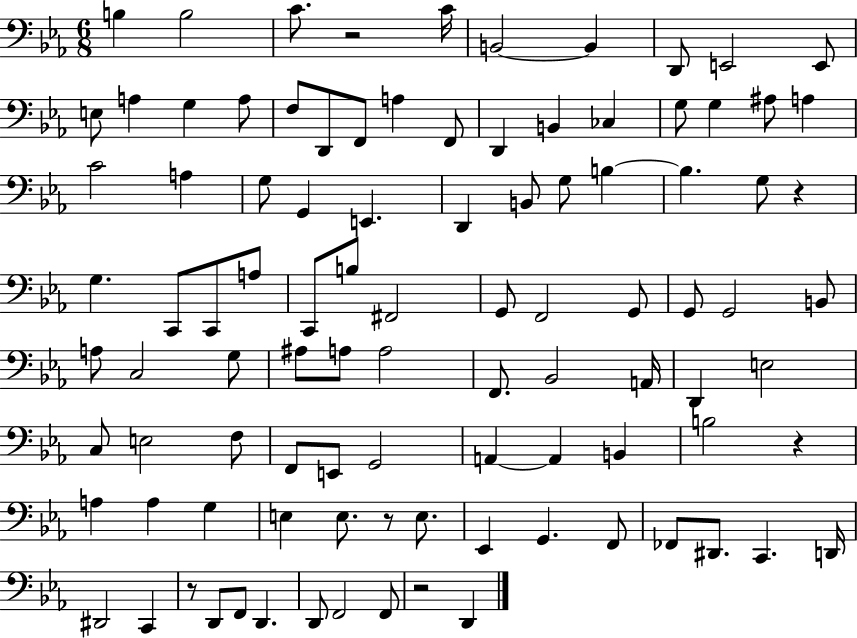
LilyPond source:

{
  \clef bass
  \numericTimeSignature
  \time 6/8
  \key ees \major
  b4 b2 | c'8. r2 c'16 | b,2~ b,4 | d,8 e,2 e,8 | \break e8 a4 g4 a8 | f8 d,8 f,8 a4 f,8 | d,4 b,4 ces4 | g8 g4 ais8 a4 | \break c'2 a4 | g8 g,4 e,4. | d,4 b,8 g8 b4~ | b4. g8 r4 | \break g4. c,8 c,8 a8 | c,8 b8 fis,2 | g,8 f,2 g,8 | g,8 g,2 b,8 | \break a8 c2 g8 | ais8 a8 a2 | f,8. bes,2 a,16 | d,4 e2 | \break c8 e2 f8 | f,8 e,8 g,2 | a,4~ a,4 b,4 | b2 r4 | \break a4 a4 g4 | e4 e8. r8 e8. | ees,4 g,4. f,8 | fes,8 dis,8. c,4. d,16 | \break dis,2 c,4 | r8 d,8 f,8 d,4. | d,8 f,2 f,8 | r2 d,4 | \break \bar "|."
}